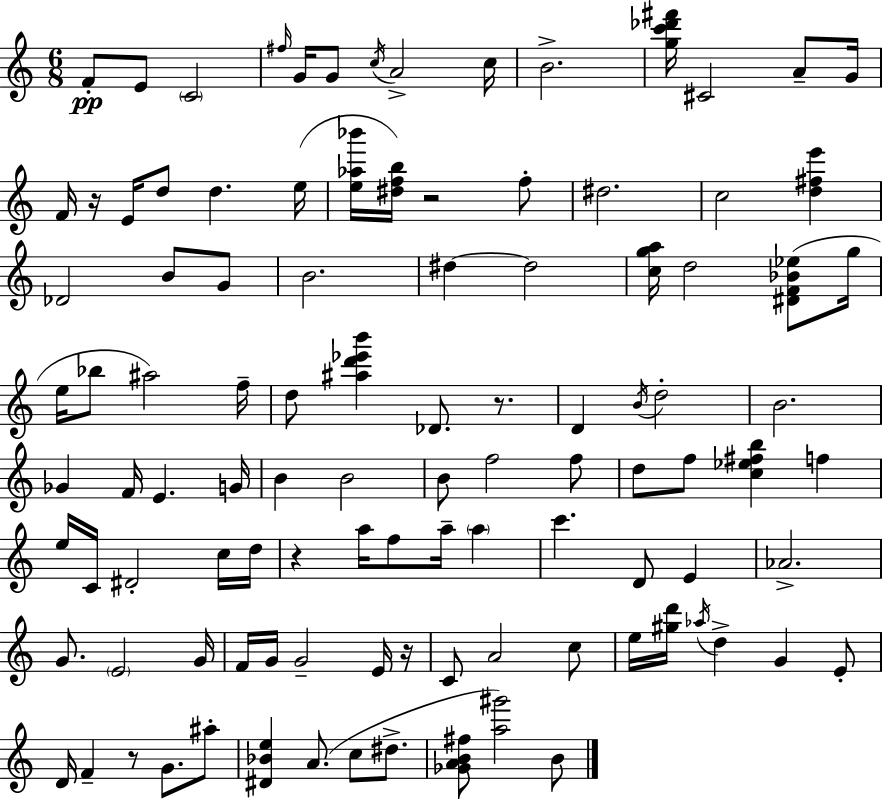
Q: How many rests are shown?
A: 6